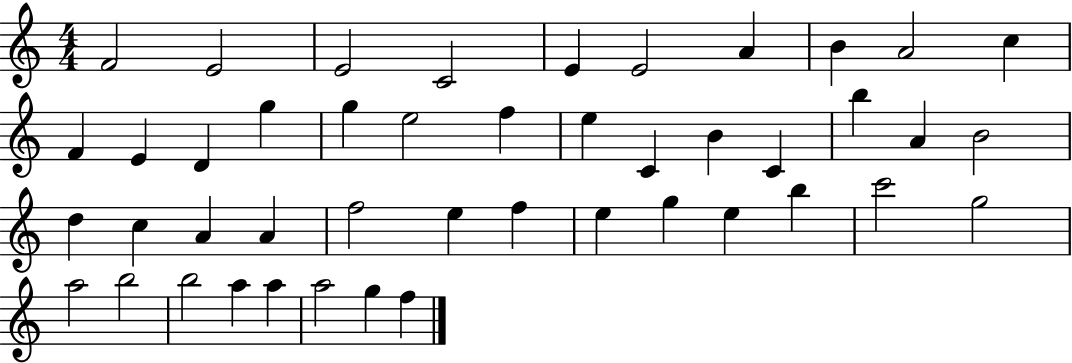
{
  \clef treble
  \numericTimeSignature
  \time 4/4
  \key c \major
  f'2 e'2 | e'2 c'2 | e'4 e'2 a'4 | b'4 a'2 c''4 | \break f'4 e'4 d'4 g''4 | g''4 e''2 f''4 | e''4 c'4 b'4 c'4 | b''4 a'4 b'2 | \break d''4 c''4 a'4 a'4 | f''2 e''4 f''4 | e''4 g''4 e''4 b''4 | c'''2 g''2 | \break a''2 b''2 | b''2 a''4 a''4 | a''2 g''4 f''4 | \bar "|."
}